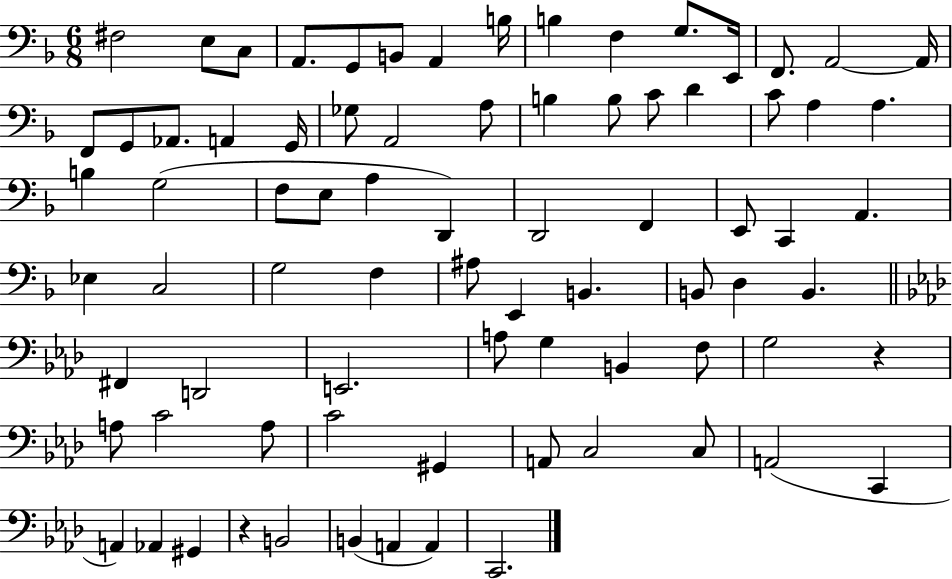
X:1
T:
M:6/8
L:1/8
K:F clef=bass
^F,4 E, C, | A,,3/2 G,, =B,, A,,2 =B,/2 | =B,2 F,2 G,3/2 E,,/2 | F,,3/2 A,,4- A,,/2 |
F,, G,, _A,,3/2 =A,,2 G,,/2 | _G, A,,4 A, | =B,2 =B, C D2 | C A,2 A,3 |
=B,2 (G,4 | F, E, A,2 D,,2) | D,,4 F,,2 | E,, C,,2 A,,3 |
_E,2 C,4 | G,4 F,2 | ^A, E,,2 =B,,3 | =B,, D,2 =B,,3 ||
K:Fm clef=bass
^F,,2 =D,,4 | =E,,6 | =A, G,2 =B,,2 F, | G,4 z2 |
=A, C4 =A, | C4 ^G,,2 | =A,, C,4 C, | (=A,,4 C,,2 |
=A,,2) _A,,2 ^G,,2 | z2 =B,,4 | (=B,,2 =A,,2 =A,,2) | C,,6 |]